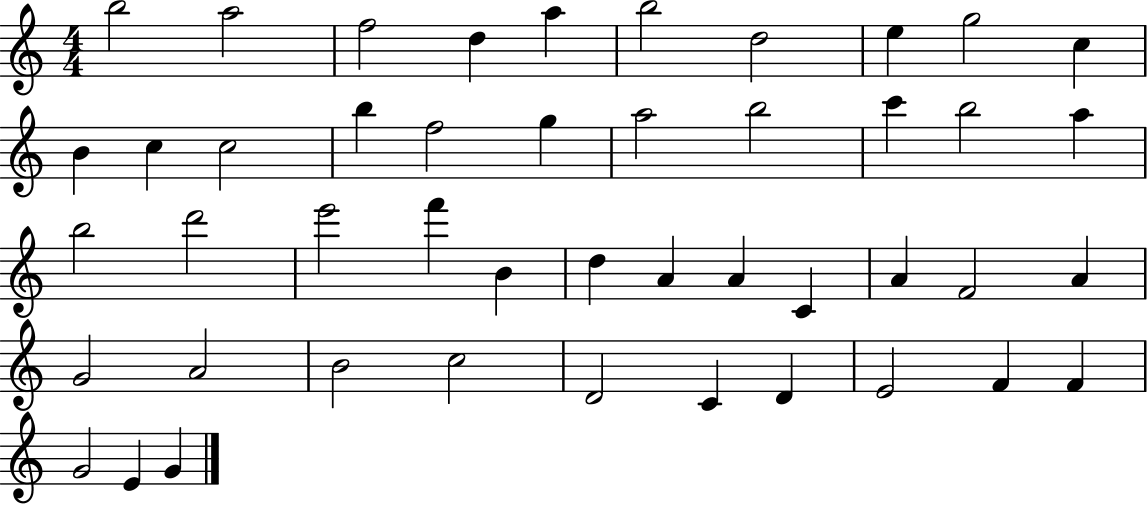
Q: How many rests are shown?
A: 0